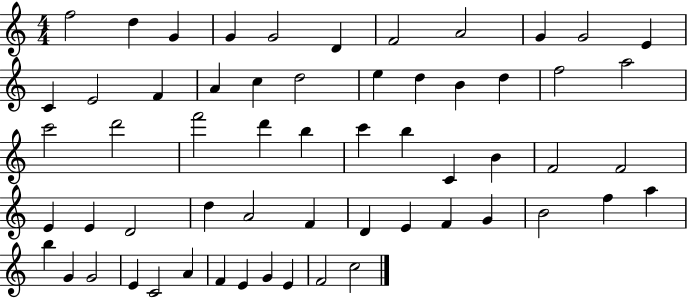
F5/h D5/q G4/q G4/q G4/h D4/q F4/h A4/h G4/q G4/h E4/q C4/q E4/h F4/q A4/q C5/q D5/h E5/q D5/q B4/q D5/q F5/h A5/h C6/h D6/h F6/h D6/q B5/q C6/q B5/q C4/q B4/q F4/h F4/h E4/q E4/q D4/h D5/q A4/h F4/q D4/q E4/q F4/q G4/q B4/h F5/q A5/q B5/q G4/q G4/h E4/q C4/h A4/q F4/q E4/q G4/q E4/q F4/h C5/h